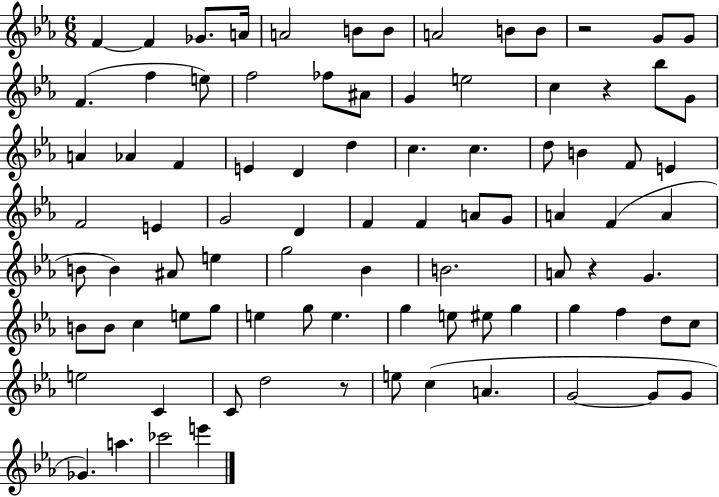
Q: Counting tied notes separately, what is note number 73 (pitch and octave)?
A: C4